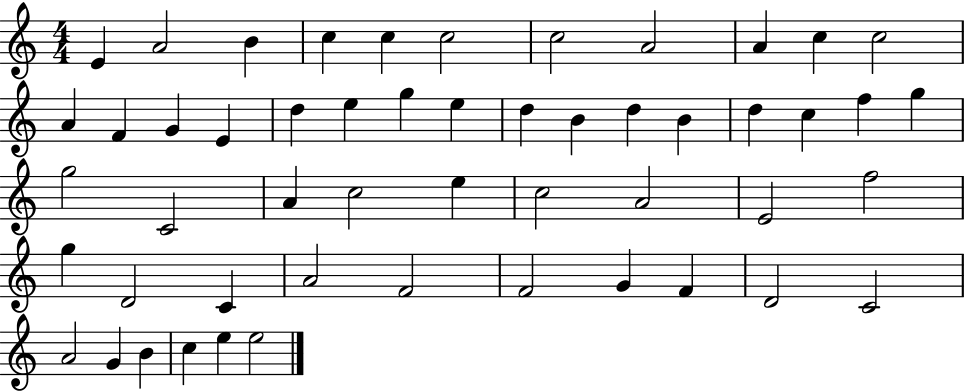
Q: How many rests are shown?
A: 0